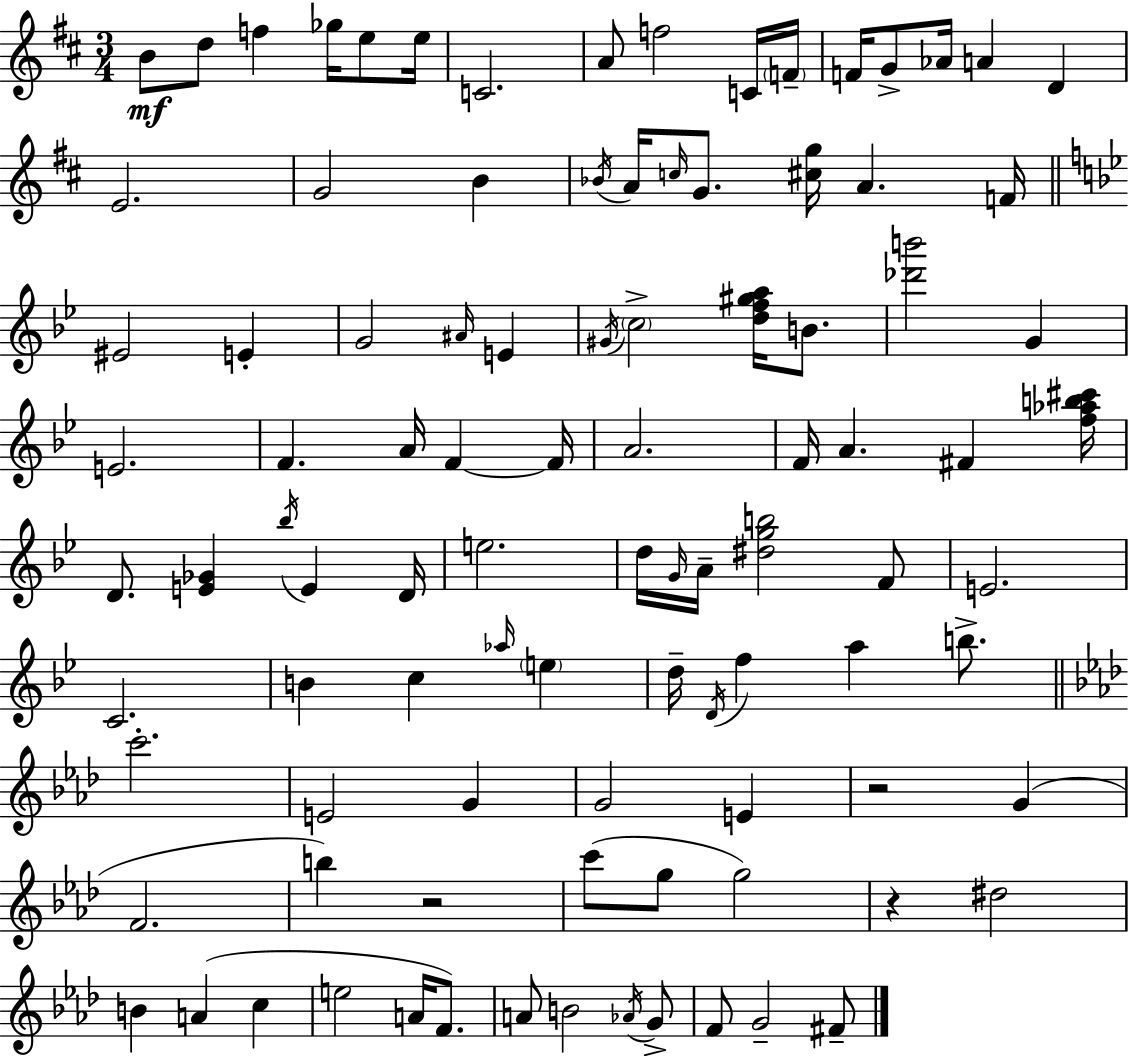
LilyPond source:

{
  \clef treble
  \numericTimeSignature
  \time 3/4
  \key d \major
  b'8\mf d''8 f''4 ges''16 e''8 e''16 | c'2. | a'8 f''2 c'16 \parenthesize f'16-- | f'16 g'8-> aes'16 a'4 d'4 | \break e'2. | g'2 b'4 | \acciaccatura { bes'16 } a'16 \grace { c''16 } g'8. <cis'' g''>16 a'4. f'16 | \bar "||" \break \key g \minor eis'2 e'4-. | g'2 \grace { ais'16 } e'4 | \acciaccatura { gis'16 } \parenthesize c''2-> <d'' f'' gis'' a''>16 b'8. | <des''' b'''>2 g'4 | \break e'2. | f'4. a'16 f'4~ f'16 | a'2. | f'16 a'4. fis'4 <f'' aes'' b'' cis'''>16 | \break d'8. <e' ges'>4 \acciaccatura { bes''16 } e'4 d'16 | e''2. | d''16 \grace { g'16 } a'16-- <dis'' g'' b''>2 f'8 | e'2. | \break c'2. | b'4 c''4 \grace { aes''16 } \parenthesize e''4 | d''16-- \acciaccatura { d'16 } f''4 a''4 b''8.-> | \bar "||" \break \key f \minor c'''2.-. | e'2 g'4 | g'2 e'4 | r2 g'4( | \break f'2. | b''4) r2 | c'''8( g''8 g''2) | r4 dis''2 | \break b'4 a'4( c''4 | e''2 a'16 f'8.) | a'8 b'2 \acciaccatura { aes'16 } g'8-> | f'8 g'2-- fis'8-- | \break \bar "|."
}